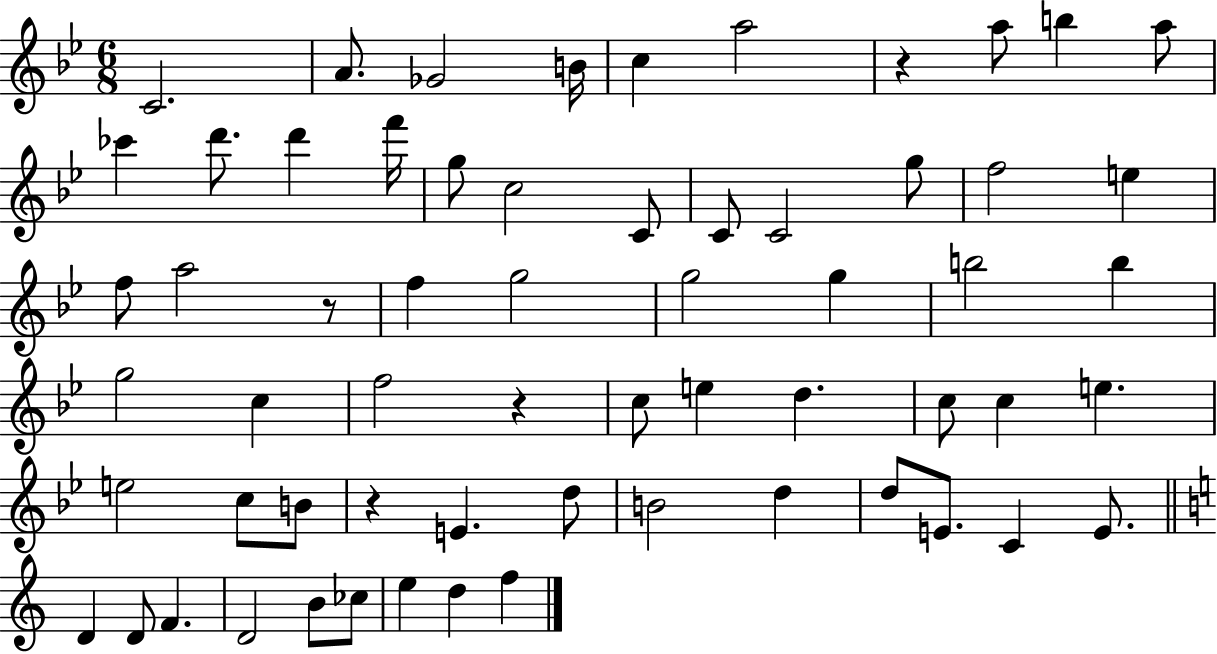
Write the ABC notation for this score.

X:1
T:
M:6/8
L:1/8
K:Bb
C6 | A3/2 _G4 =B/2 | c2 a4 | z2 a =b2 a |
_c'2 d'3/2 d'2 f'/2 | g c4 C | C C4 g | f4 =e2 |
f a4 z | f2 g4 | g4 g2 | =b4 =b2 |
g4 c2 | f4 z2 | c =e2 d3 | c c2 =e3 |
=e4 c =B | z2 =E3 d | =B4 d2 | d =E3/2 C2 =E3/2 ||
K:C
D2 D F3 | D4 B _c | e2 d2 f2 |]